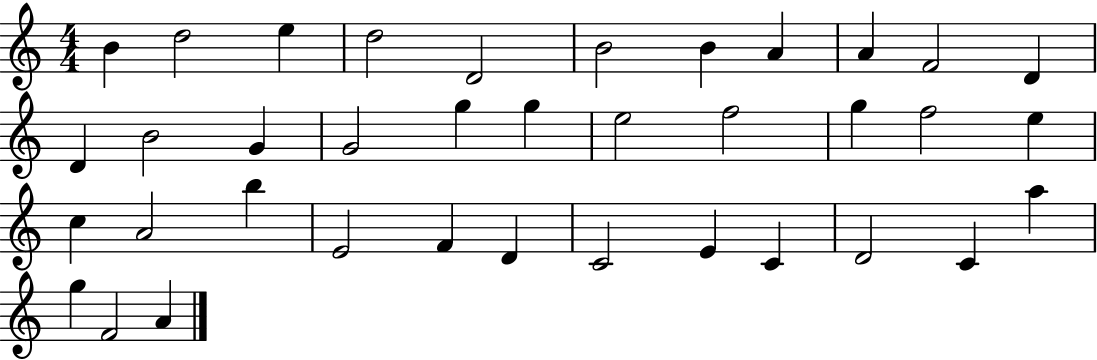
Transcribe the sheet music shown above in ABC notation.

X:1
T:
M:4/4
L:1/8
K:C
B2 d4 e2 | d4 D4 | B4 B2 A2 | A2 F4 D2 |
D2 B4 G2 | G4 g2 g2 | e4 f4 | g2 f4 e2 |
c2 A4 b2 | E4 F2 D2 | C4 E2 C2 | D4 C2 a2 |
g2 F4 A2 |]